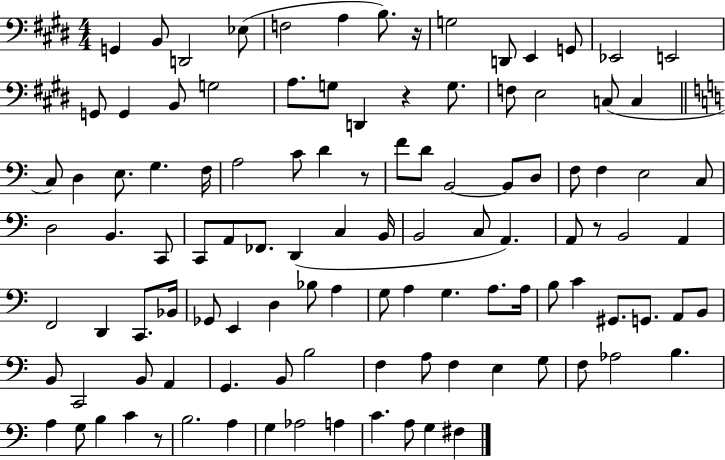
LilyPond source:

{
  \clef bass
  \numericTimeSignature
  \time 4/4
  \key e \major
  g,4 b,8 d,2 ees8( | f2 a4 b8.) r16 | g2 d,8 e,4 g,8 | ees,2 e,2 | \break g,8 g,4 b,8 g2 | a8. g8 d,4 r4 g8. | f8 e2 c8( c4 | \bar "||" \break \key a \minor c8) d4 e8. g4. f16 | a2 c'8 d'4 r8 | f'8 d'8 b,2~ b,8 d8 | f8 f4 e2 c8 | \break d2 b,4. c,8 | c,8 a,8 fes,8. d,4( c4 b,16 | b,2 c8 a,4.) | a,8 r8 b,2 a,4 | \break f,2 d,4 c,8. bes,16 | ges,8 e,4 d4 bes8 a4 | g8 a4 g4. a8. a16 | b8 c'4 gis,8. g,8. a,8 b,8 | \break b,8 c,2 b,8 a,4 | g,4. b,8 b2 | f4 a8 f4 e4 g8 | f8 aes2 b4. | \break a4 g8 b4 c'4 r8 | b2. a4 | g4 aes2 a4 | c'4. a8 g4 fis4 | \break \bar "|."
}